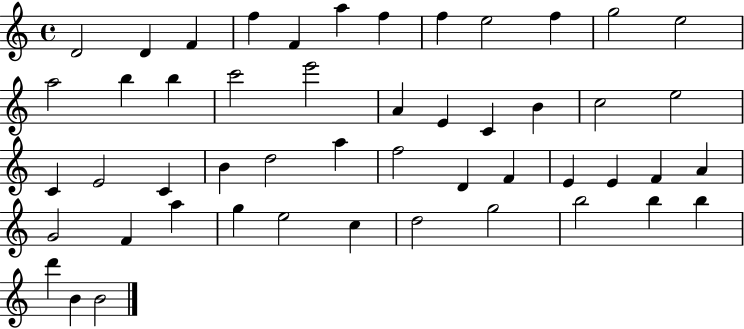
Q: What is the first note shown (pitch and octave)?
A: D4